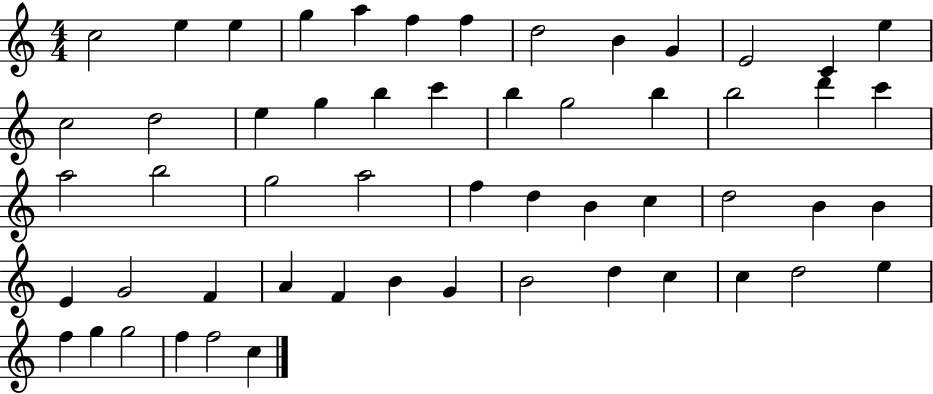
C5/h E5/q E5/q G5/q A5/q F5/q F5/q D5/h B4/q G4/q E4/h C4/q E5/q C5/h D5/h E5/q G5/q B5/q C6/q B5/q G5/h B5/q B5/h D6/q C6/q A5/h B5/h G5/h A5/h F5/q D5/q B4/q C5/q D5/h B4/q B4/q E4/q G4/h F4/q A4/q F4/q B4/q G4/q B4/h D5/q C5/q C5/q D5/h E5/q F5/q G5/q G5/h F5/q F5/h C5/q